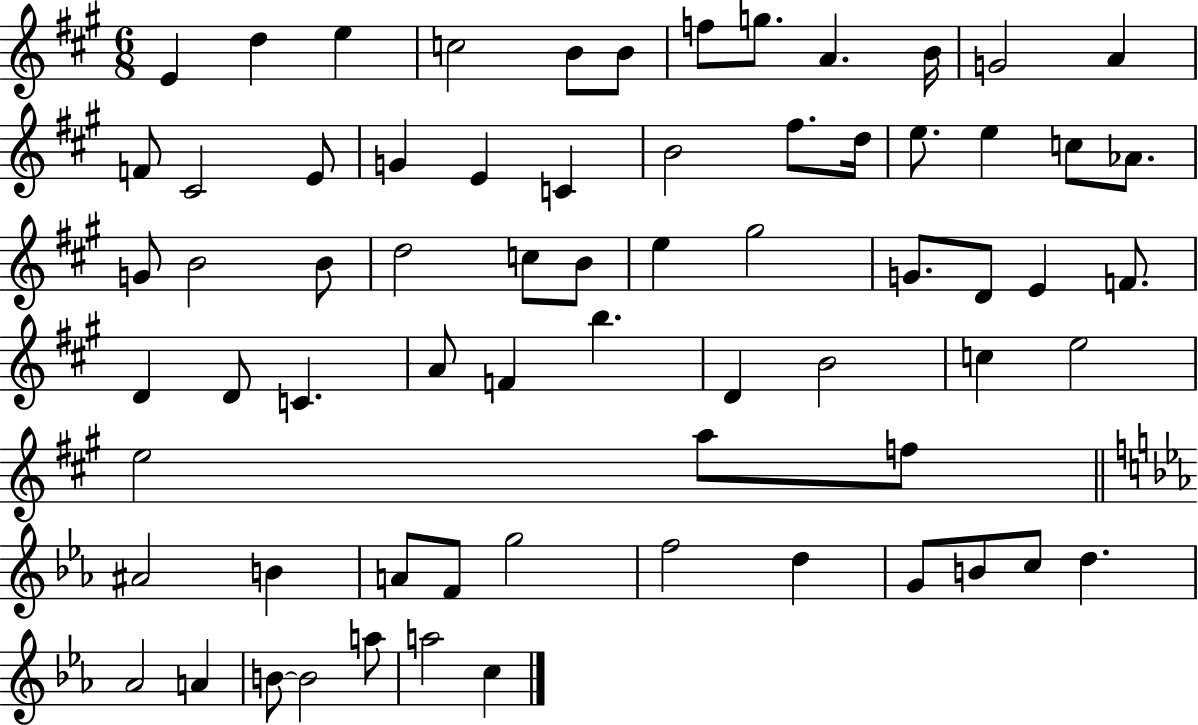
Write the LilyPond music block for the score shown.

{
  \clef treble
  \numericTimeSignature
  \time 6/8
  \key a \major
  e'4 d''4 e''4 | c''2 b'8 b'8 | f''8 g''8. a'4. b'16 | g'2 a'4 | \break f'8 cis'2 e'8 | g'4 e'4 c'4 | b'2 fis''8. d''16 | e''8. e''4 c''8 aes'8. | \break g'8 b'2 b'8 | d''2 c''8 b'8 | e''4 gis''2 | g'8. d'8 e'4 f'8. | \break d'4 d'8 c'4. | a'8 f'4 b''4. | d'4 b'2 | c''4 e''2 | \break e''2 a''8 f''8 | \bar "||" \break \key c \minor ais'2 b'4 | a'8 f'8 g''2 | f''2 d''4 | g'8 b'8 c''8 d''4. | \break aes'2 a'4 | b'8~ b'2 a''8 | a''2 c''4 | \bar "|."
}